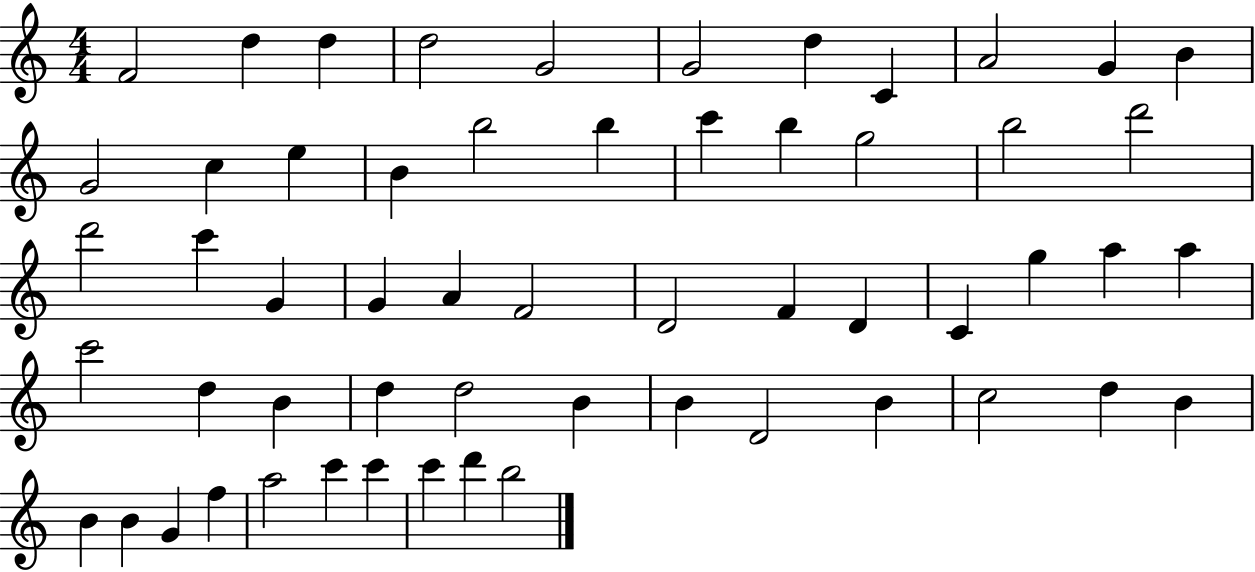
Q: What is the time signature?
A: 4/4